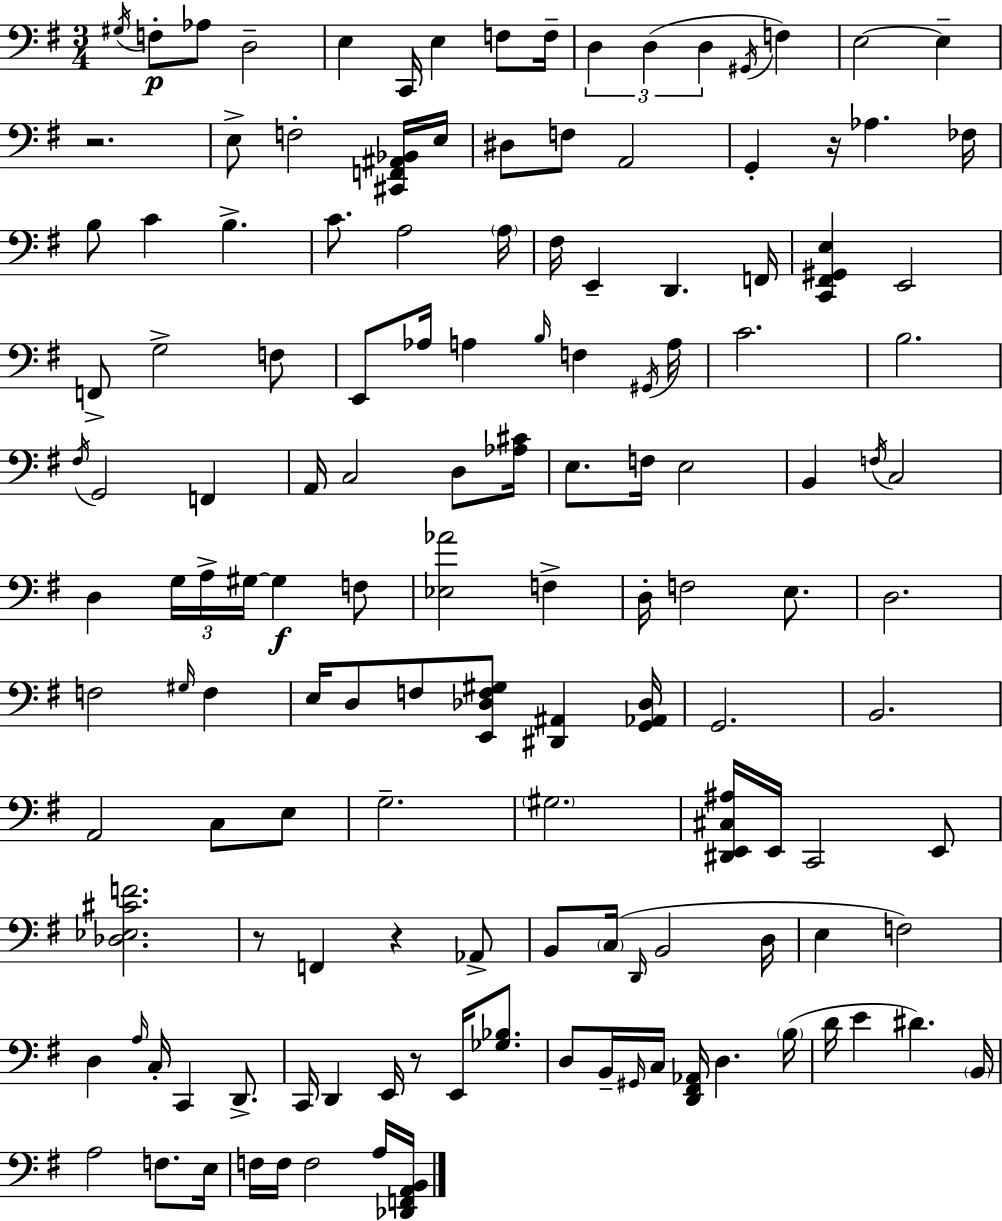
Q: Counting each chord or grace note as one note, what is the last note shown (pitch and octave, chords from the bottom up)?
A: [Db2,F2,A2,B2]